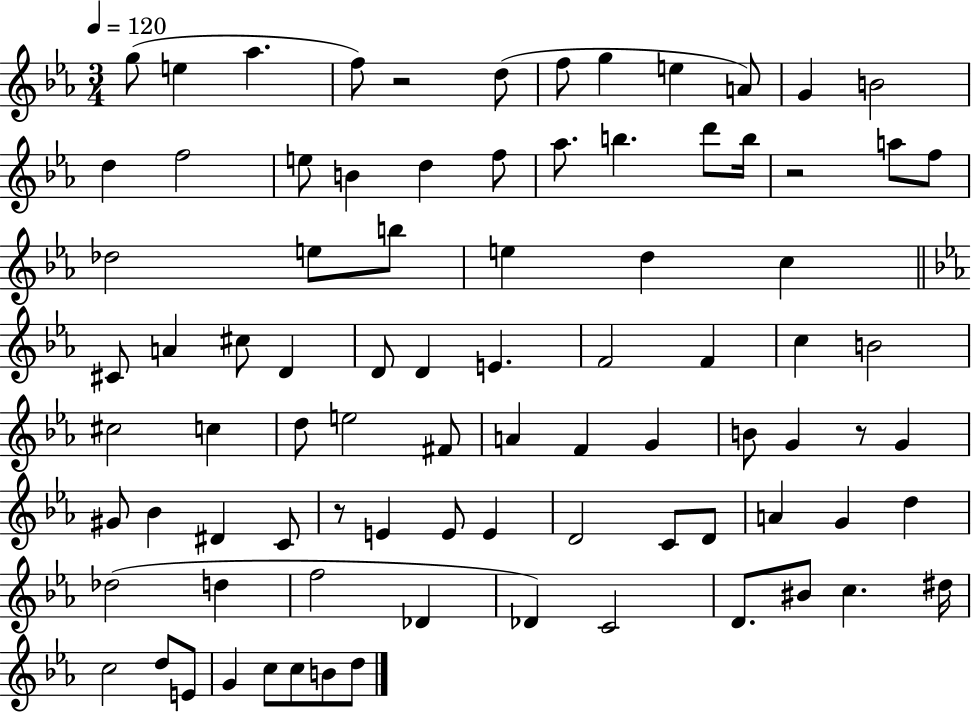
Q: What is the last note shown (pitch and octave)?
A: D5